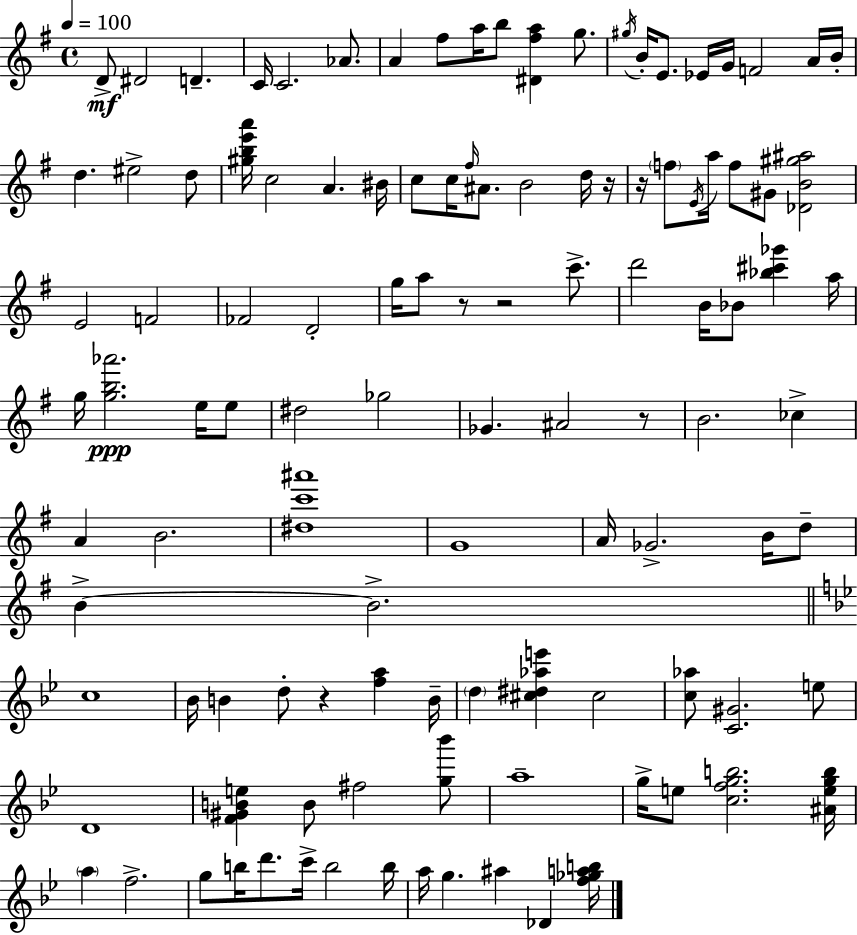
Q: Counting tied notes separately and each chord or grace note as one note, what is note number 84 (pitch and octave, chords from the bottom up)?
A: D4